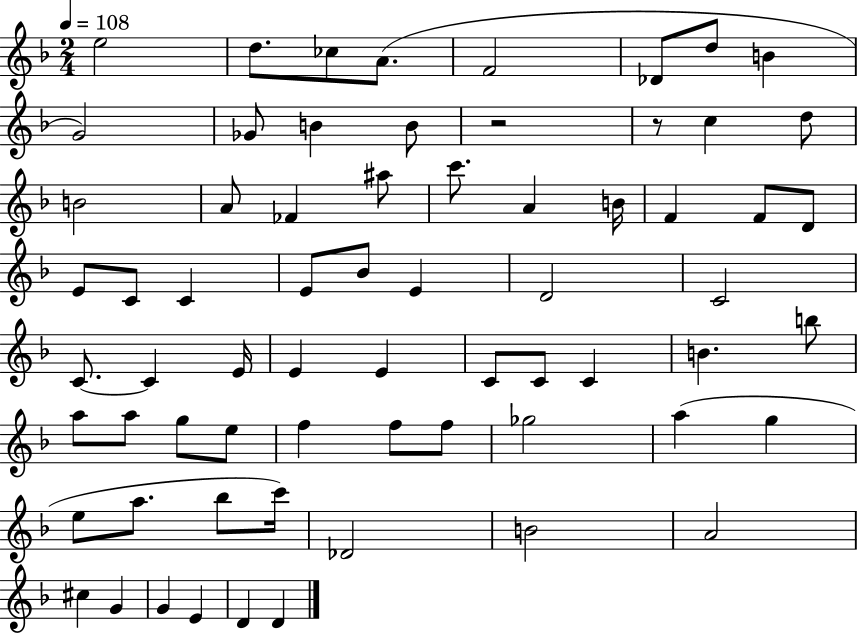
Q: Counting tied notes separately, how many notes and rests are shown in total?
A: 67